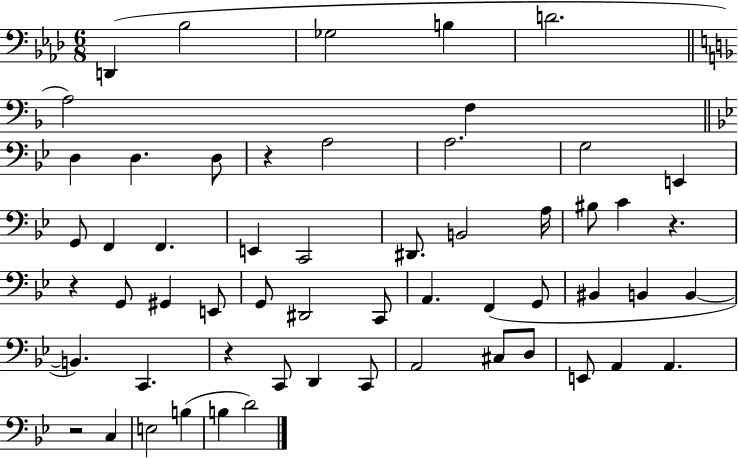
{
  \clef bass
  \numericTimeSignature
  \time 6/8
  \key aes \major
  d,4( bes2 | ges2 b4 | d'2. | \bar "||" \break \key d \minor a2) f4 | \bar "||" \break \key bes \major d4 d4. d8 | r4 a2 | a2. | g2 e,4 | \break g,8 f,4 f,4. | e,4 c,2 | dis,8. b,2 a16 | bis8 c'4 r4. | \break r4 g,8 gis,4 e,8 | g,8 dis,2 c,8 | a,4. f,4( g,8 | bis,4 b,4 b,4~ | \break b,4.) c,4. | r4 c,8 d,4 c,8 | a,2 cis8 d8 | e,8 a,4 a,4. | \break r2 c4 | e2 b4( | b4 d'2) | \bar "|."
}